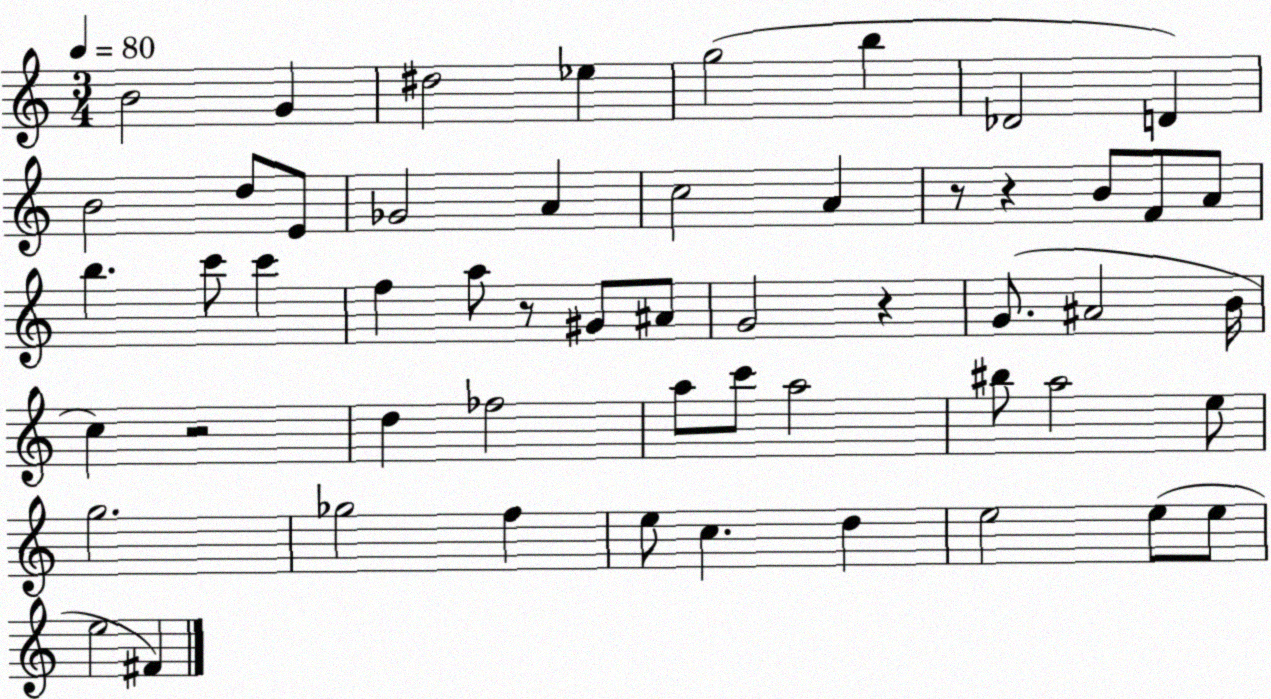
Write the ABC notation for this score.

X:1
T:
M:3/4
L:1/8
Q:1/4=80
K:C
B4 G2 | ^d4 _e2 | (g4 b2 | _D4 =D2) |
B4 d E | _G4 A2 | c4 A2 | z z2 B F A |
b3 c' c'2 | f2 a z ^G ^A | G4 z2 | (G3/2 ^A4 B/2 |
c2) z4 | d2 _f4 | a c' a4 | ^b a4 e |
g6 | _g4 f2 | e c3 d2 | e4 (e e |
e4 ^F2) |]